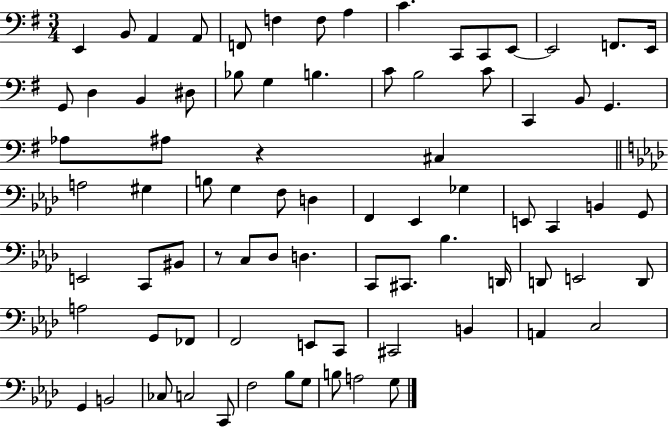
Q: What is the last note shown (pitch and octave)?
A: G3